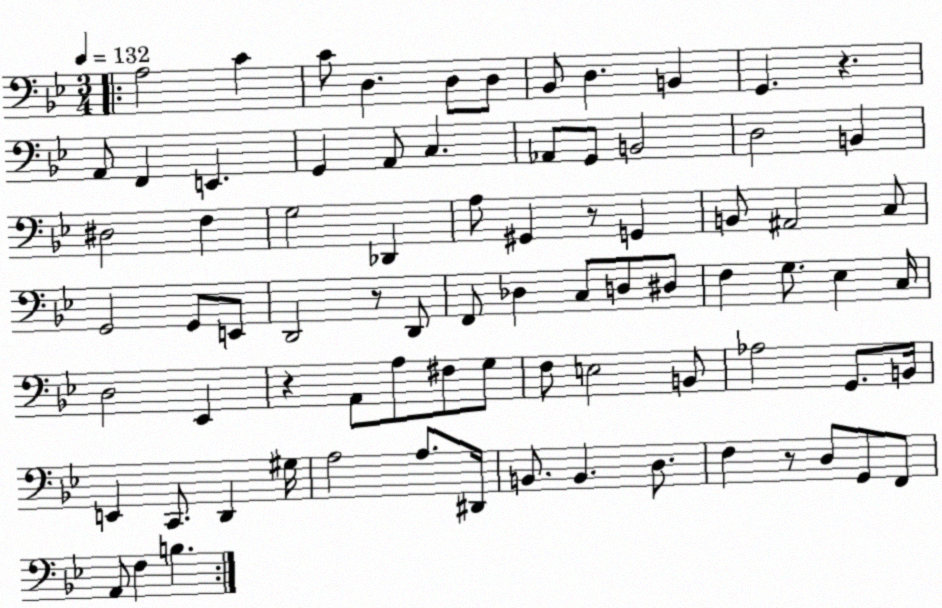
X:1
T:
M:3/4
L:1/8
Q:1/4=132
K:Bb clef=bass
|: A,4 C2 | C D,3 D, D, | B,, D,3 =B,,2 | G,,3 z3 |
A,, F,,2 =E,,3 | G,,2 A,, C,3 | _A,, G,, =B,,4 | D,4 =B,,2 |
^D,4 F,2 | G,4 _D,,2 | A, ^G,,2 z =G,,2 | =B,, ^A,,4 C, |
G,,4 G,, =E,, | D,,4 z D,, | F,, _D,2 C, =D, ^D, | F,2 G,3/2 E,2 C,/2 |
D,4 E,,2 | z2 A,, A, ^F, G, | F, =E,4 =B,, | _A,4 G,,3/2 =B,,/2 |
=E,,2 C,,3/2 D,,2 ^G,/2 | A,4 A,3/2 ^D,,/2 | =B,,3/2 =B,,3 D,3/2 | F,2 z D, G,, F,, |
A,, F,2 =B,3 :|